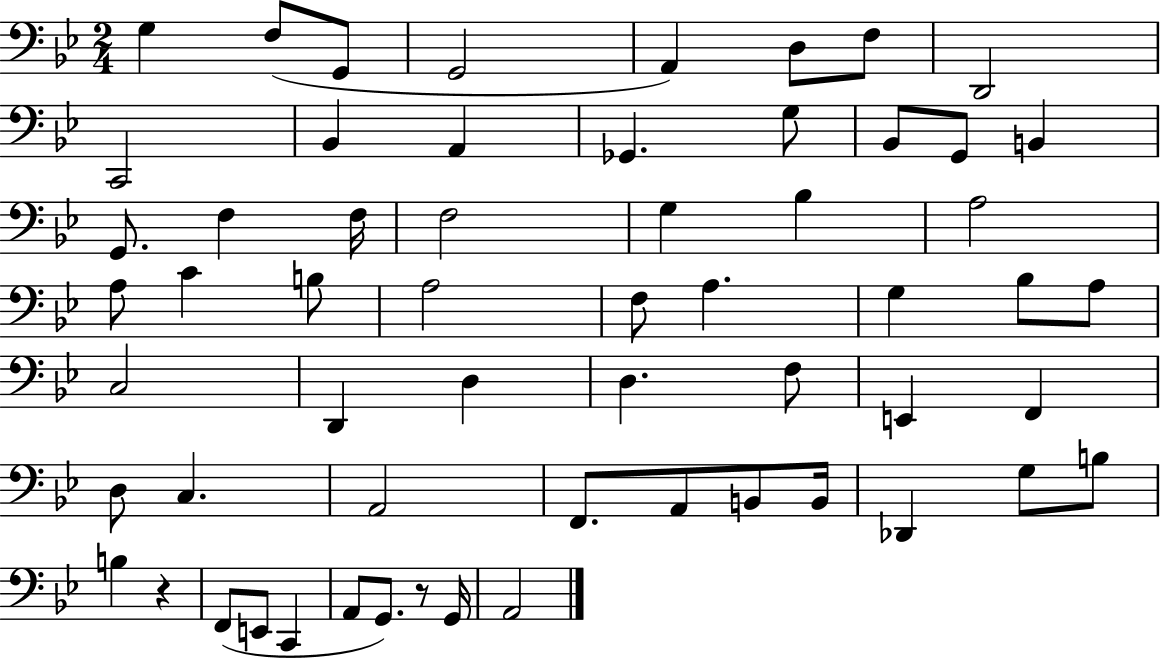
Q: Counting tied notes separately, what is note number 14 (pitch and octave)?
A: Bb2